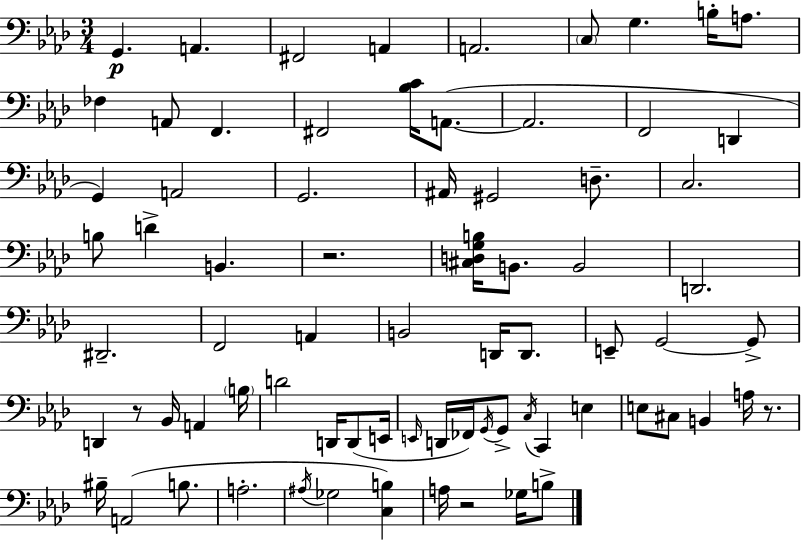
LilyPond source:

{
  \clef bass
  \numericTimeSignature
  \time 3/4
  \key aes \major
  g,4.\p a,4. | fis,2 a,4 | a,2. | \parenthesize c8 g4. b16-. a8. | \break fes4 a,8 f,4. | fis,2 <bes c'>16 a,8.~( | a,2. | f,2 d,4 | \break g,4) a,2 | g,2. | ais,16 gis,2 d8.-- | c2. | \break b8 d'4-> b,4. | r2. | <cis d g b>16 b,8. b,2 | d,2. | \break dis,2.-- | f,2 a,4 | b,2 d,16 d,8. | e,8-- g,2~ g,8-> | \break d,4 r8 bes,16 a,4 \parenthesize b16 | d'2 d,16 d,8( e,16 | \grace { e,16 } d,16 fes,16) \acciaccatura { g,16 } g,8-> \acciaccatura { c16 } c,4 e4 | e8 cis8 b,4 a16 r8. | \break bis16-- a,2( b8. | a2.-. | \acciaccatura { ais16 } ges2 <c b>4) | a16 r2 ges16 b8-> | \break \bar "|."
}